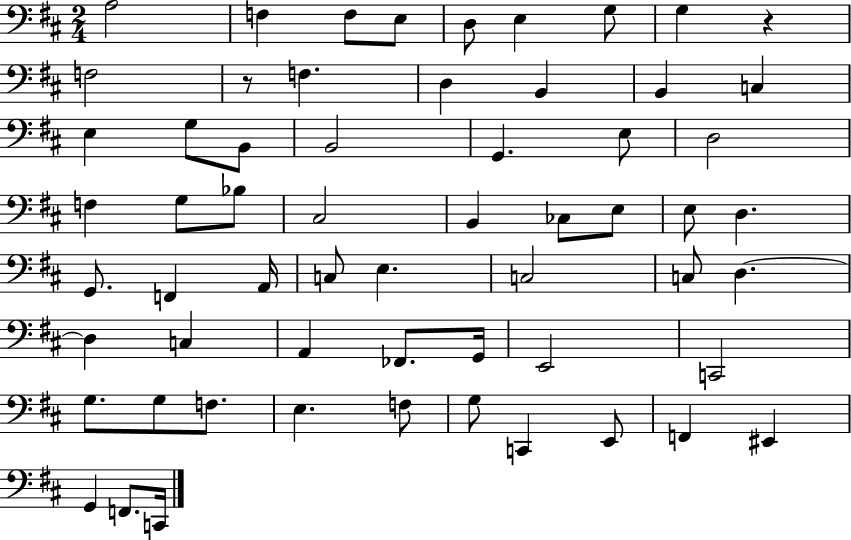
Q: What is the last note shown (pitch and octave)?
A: C2